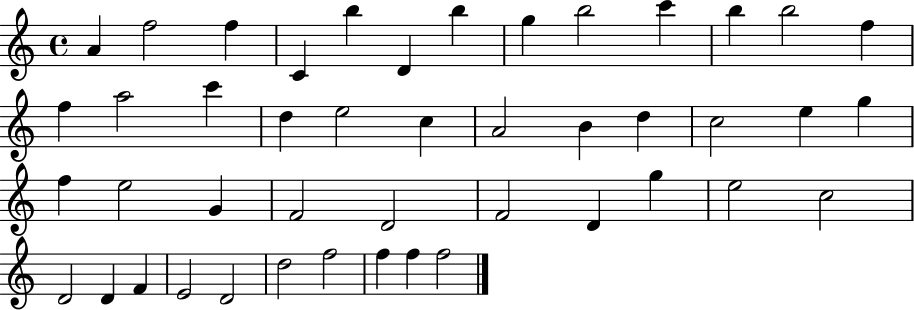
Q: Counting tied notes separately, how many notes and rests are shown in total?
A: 45